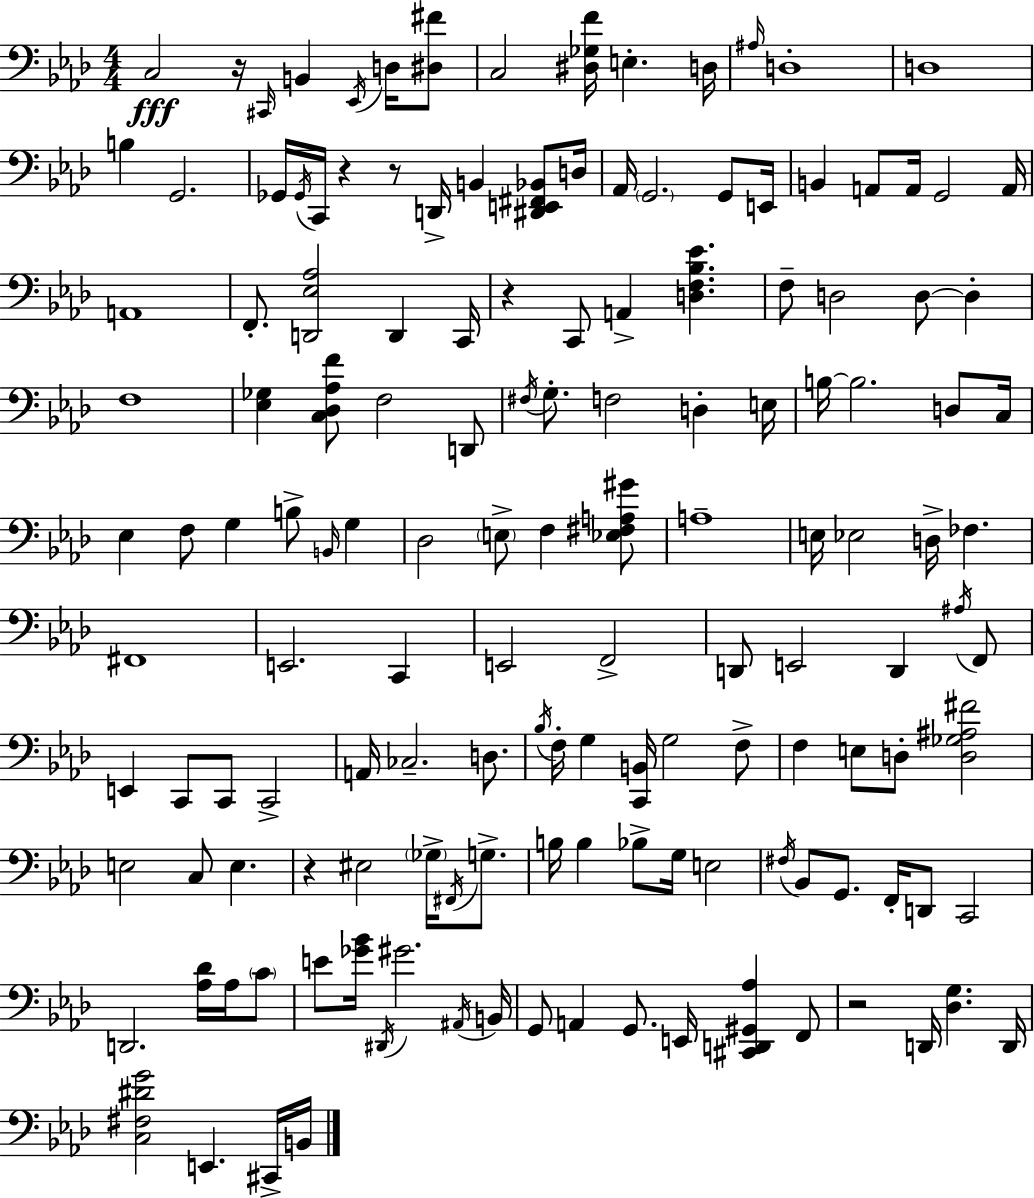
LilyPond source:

{
  \clef bass
  \numericTimeSignature
  \time 4/4
  \key aes \major
  c2\fff r16 \grace { cis,16 } b,4 \acciaccatura { ees,16 } d16 <dis fis'>8 | c2 <dis ges f'>16 e4.-. d16 | \grace { ais16 } d1-. | d1 | \break b4 g,2. | ges,16 \acciaccatura { ges,16 } c,16 r4 r8 d,16-> b,4 <dis, e, fis, bes,>8 d16 | aes,16 \parenthesize g,2. g,8 e,16 | b,4 a,8 a,16 g,2 a,16 | \break a,1 | f,8.-. <d, ees aes>2 d,4 c,16 | r4 c,8 a,4-> <d f bes ees'>4. | f8-- d2 d8~ d4-. | \break f1 | <ees ges>4 <c des aes f'>8 f2 d,8 | \acciaccatura { fis16 } g8.-. f2 d4-. e16 | b16~ b2. d8 c16 | \break ees4 f8 g4 b8-> \grace { b,16 } g4 | des2 \parenthesize e8-> f4 <ees fis a gis'>8 | a1-- | e16 ees2 d16-> fes4. | \break fis,1 | e,2. c,4 | e,2 f,2-> | d,8 e,2 d,4 \acciaccatura { ais16 } f,8 | \break e,4 c,8 c,8 c,2-> | a,16 ces2.-- d8. | \acciaccatura { bes16 } f16-. g4 <c, b,>16 g2 f8-> | f4 e8 d8-. <d ges ais fis'>2 | \break e2 c8 e4. | r4 eis2 \parenthesize ges16-> \acciaccatura { fis,16 } g8.-> | b16 b4 bes8-> g16 e2 | \acciaccatura { fis16 } bes,8 g,8. f,16-. d,8 c,2 | \break d,2. <aes des'>16 aes16 \parenthesize c'8 | e'8 <ges' bes'>16 \acciaccatura { dis,16 } gis'2. \acciaccatura { ais,16 } b,16 | g,8 a,4 g,8. e,16 <cis, d, gis, aes>4 f,8 | r2 d,16 <des g>4. d,16 | \break <c fis dis' g'>2 e,4. cis,16-> b,16 | \bar "|."
}